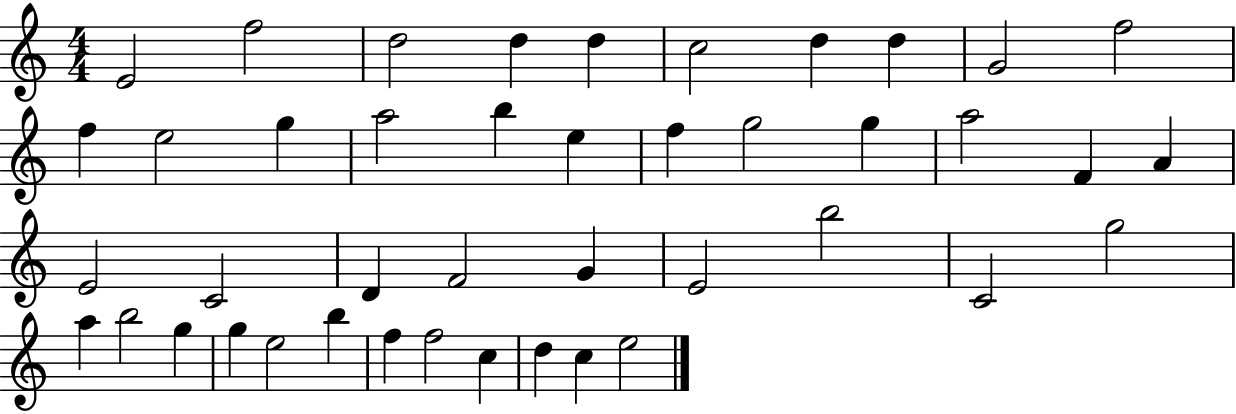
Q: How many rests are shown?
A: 0